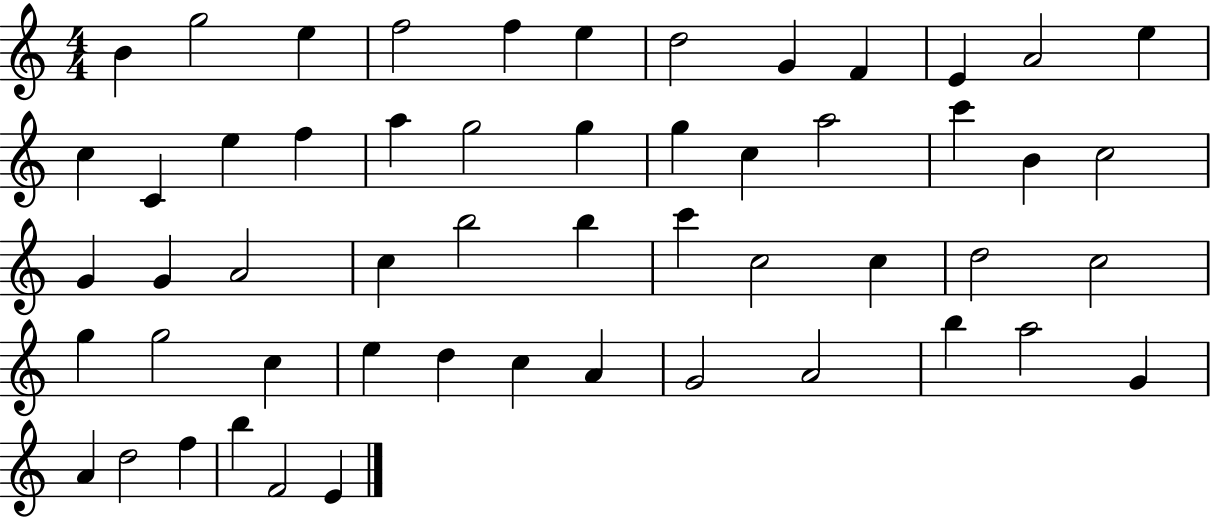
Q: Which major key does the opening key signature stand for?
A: C major